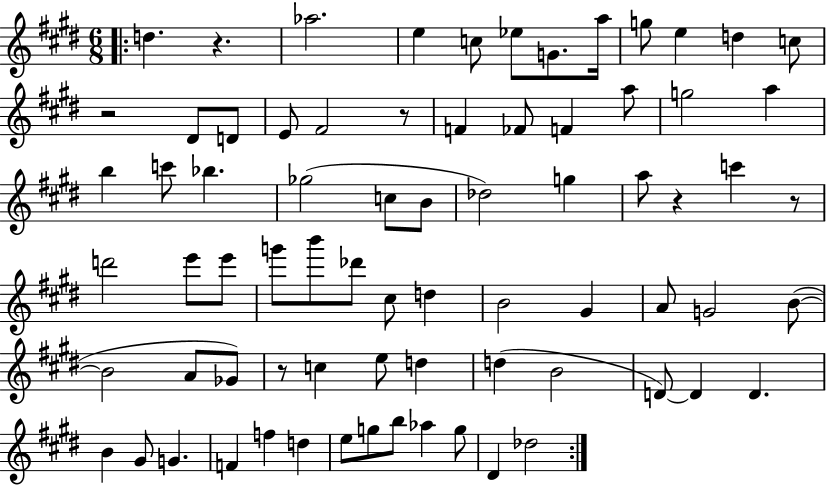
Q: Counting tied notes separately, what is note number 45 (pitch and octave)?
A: B4